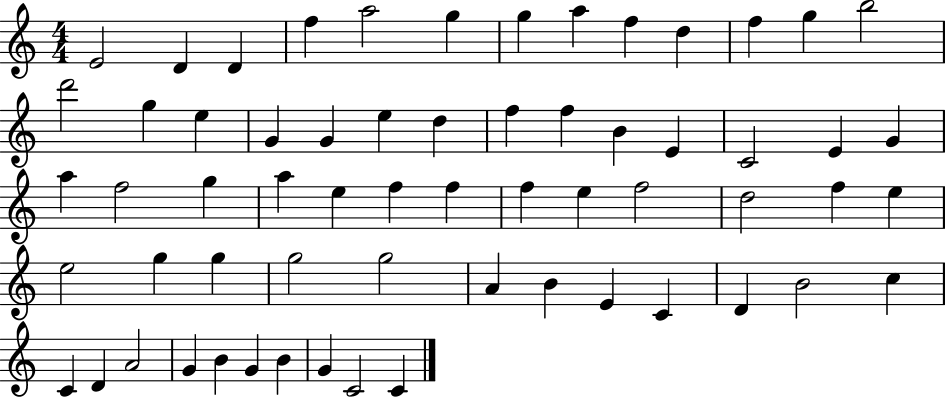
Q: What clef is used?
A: treble